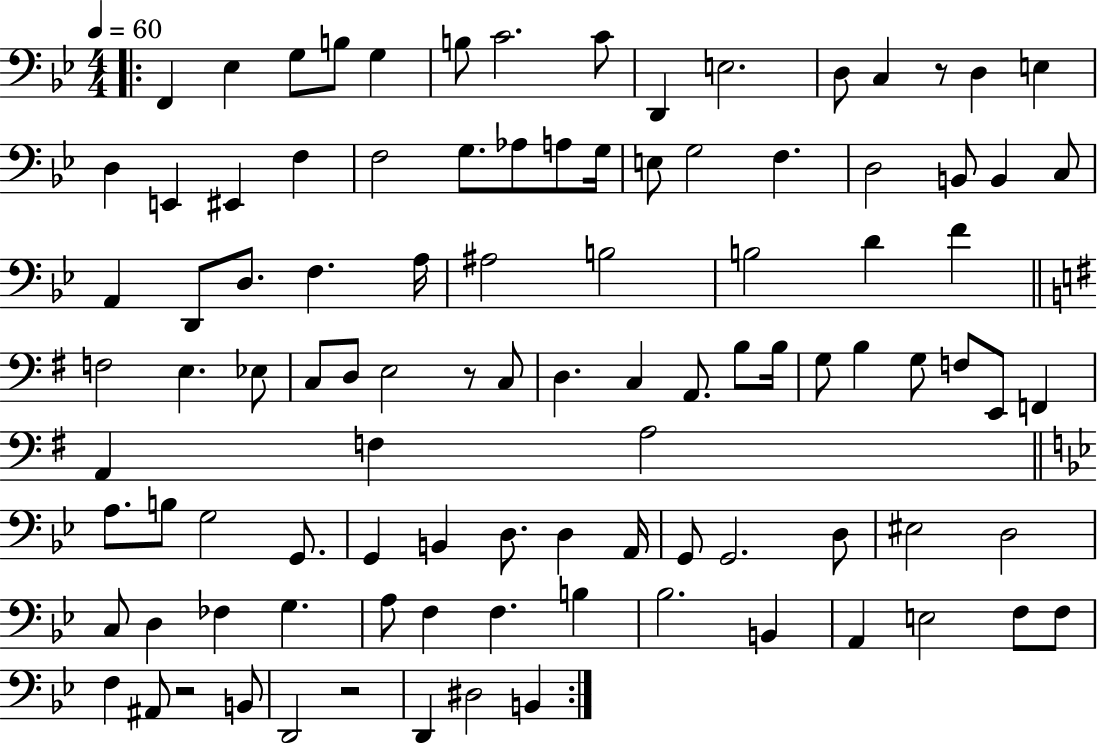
F2/q Eb3/q G3/e B3/e G3/q B3/e C4/h. C4/e D2/q E3/h. D3/e C3/q R/e D3/q E3/q D3/q E2/q E#2/q F3/q F3/h G3/e. Ab3/e A3/e G3/s E3/e G3/h F3/q. D3/h B2/e B2/q C3/e A2/q D2/e D3/e. F3/q. A3/s A#3/h B3/h B3/h D4/q F4/q F3/h E3/q. Eb3/e C3/e D3/e E3/h R/e C3/e D3/q. C3/q A2/e. B3/e B3/s G3/e B3/q G3/e F3/e E2/e F2/q A2/q F3/q A3/h A3/e. B3/e G3/h G2/e. G2/q B2/q D3/e. D3/q A2/s G2/e G2/h. D3/e E#3/h D3/h C3/e D3/q Fb3/q G3/q. A3/e F3/q F3/q. B3/q Bb3/h. B2/q A2/q E3/h F3/e F3/e F3/q A#2/e R/h B2/e D2/h R/h D2/q D#3/h B2/q